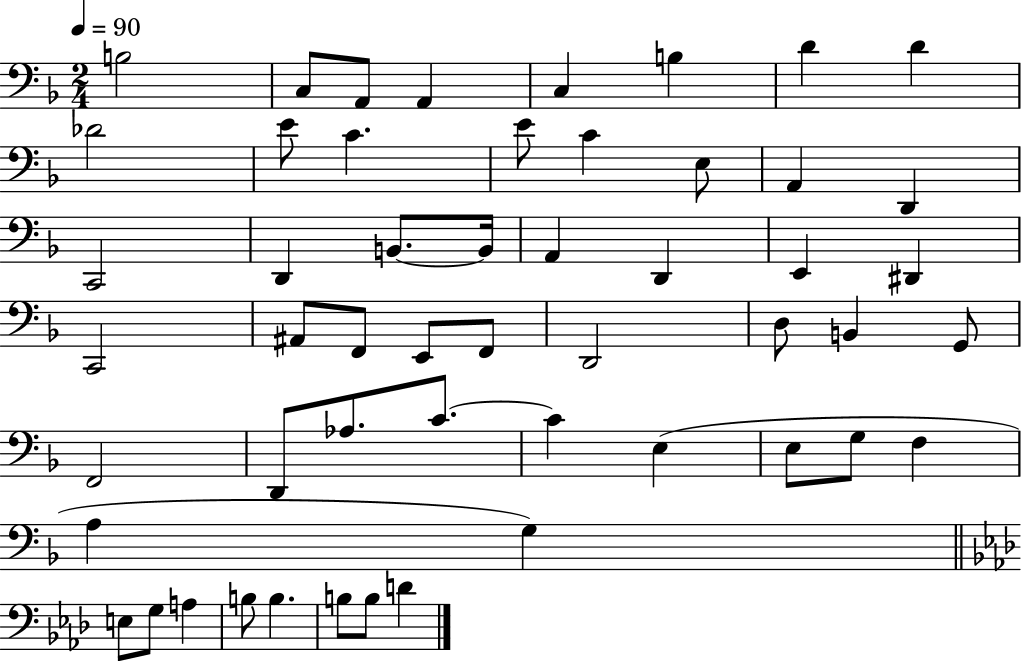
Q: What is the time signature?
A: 2/4